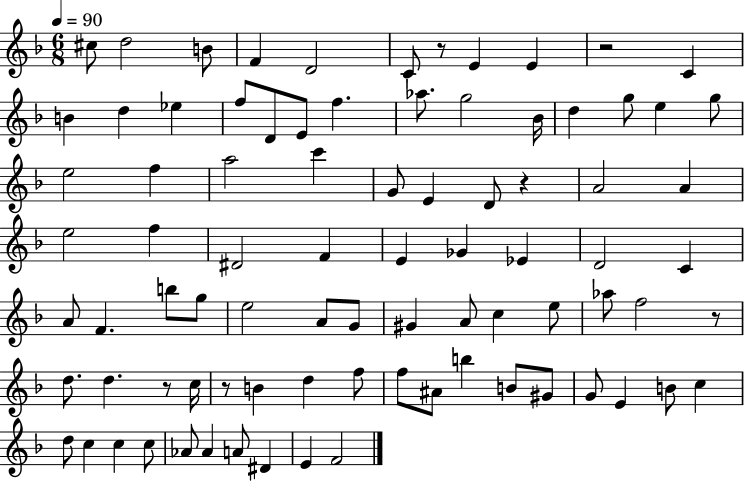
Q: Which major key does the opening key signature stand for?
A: F major